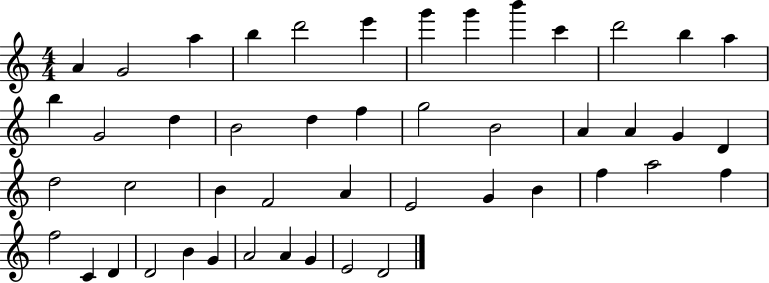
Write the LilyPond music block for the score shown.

{
  \clef treble
  \numericTimeSignature
  \time 4/4
  \key c \major
  a'4 g'2 a''4 | b''4 d'''2 e'''4 | g'''4 g'''4 b'''4 c'''4 | d'''2 b''4 a''4 | \break b''4 g'2 d''4 | b'2 d''4 f''4 | g''2 b'2 | a'4 a'4 g'4 d'4 | \break d''2 c''2 | b'4 f'2 a'4 | e'2 g'4 b'4 | f''4 a''2 f''4 | \break f''2 c'4 d'4 | d'2 b'4 g'4 | a'2 a'4 g'4 | e'2 d'2 | \break \bar "|."
}